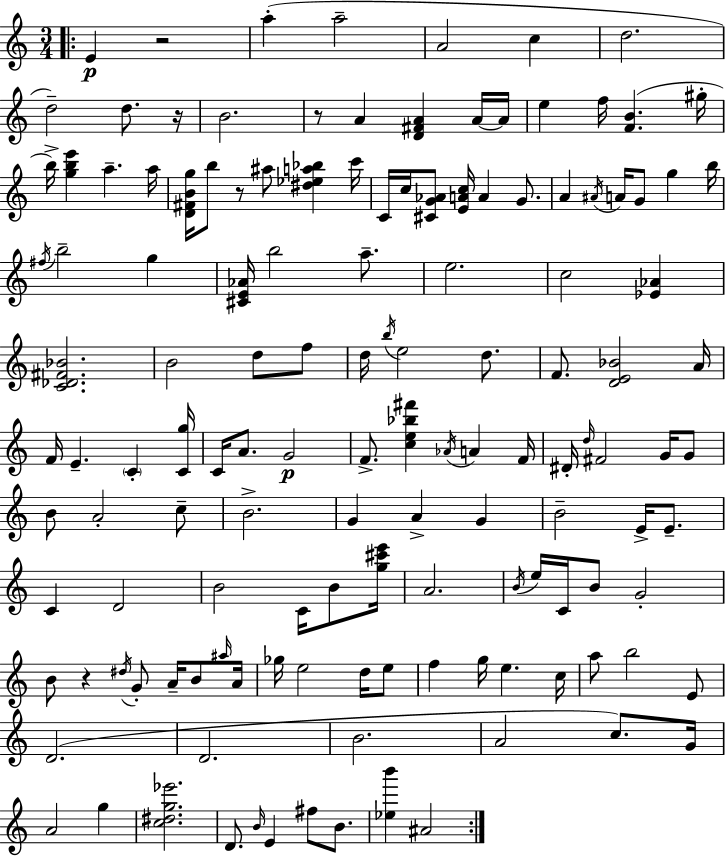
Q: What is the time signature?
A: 3/4